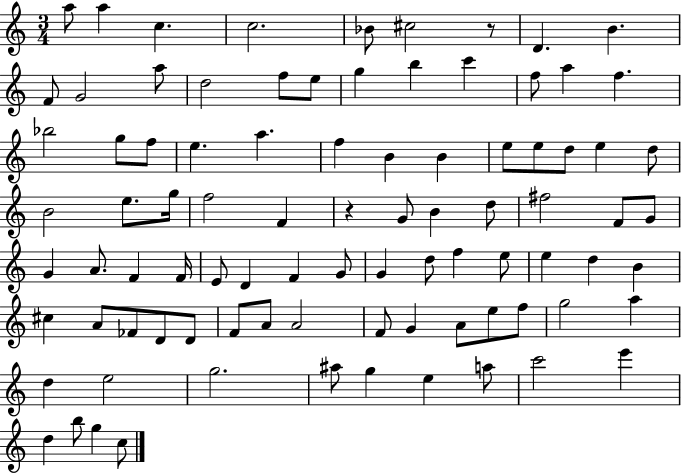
X:1
T:
M:3/4
L:1/8
K:C
a a2 c3 | c6 | _B ^c4 z | D3 B3 |
F G4 a | d4 f e | g2 b2 c'2 | f a2 f3 |
_b4 g f | e3 a3 | f2 B2 B2 | e e d e2 d |
B4 e3/2 g/2 | f4 F2 | z2 G B2 d | ^f4 =F G |
G2 A3/2 F2 F/2 | E D2 F2 G | G2 d f2 e | e2 d2 B2 |
^c2 A _F D D | F A A4 | F G2 A e f | g4 a2 |
d2 e4 | g6 | ^a g2 e2 =a | c'4 e'2 |
d2 b g2 c |]